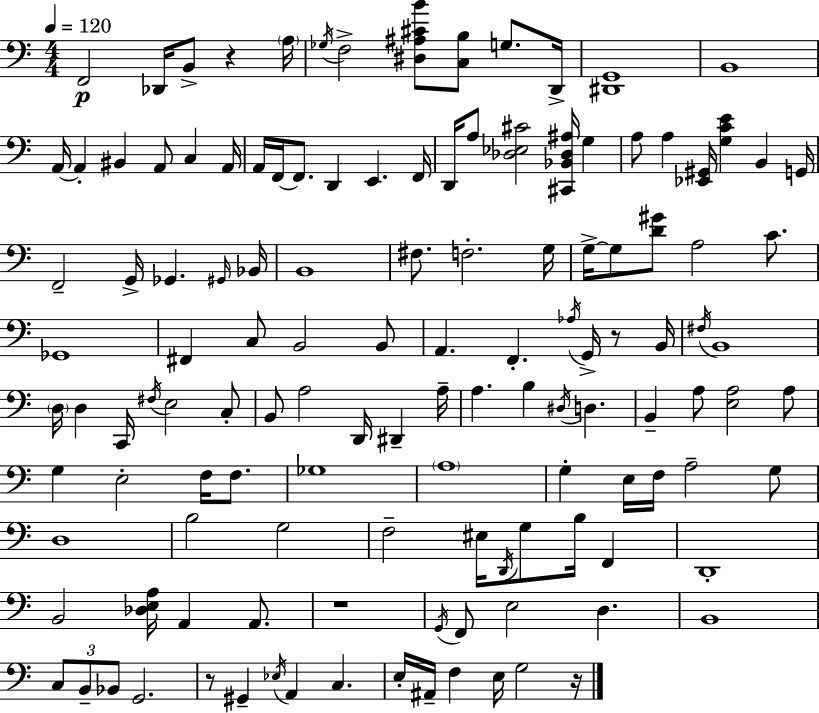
X:1
T:
M:4/4
L:1/8
Q:1/4=120
K:C clef=bass
!p!F,,4 _D,,/2 !accent!B,, z2 A,/2 | {/_G,/2} !accent!F,4 [^D,^A,^CB] [=C,B,] =G,3/2 !accent!=D,,/2 | [^D,,G,,]8 | B,,8 |
A,,/2- .A,,2 ^B,,2 A,, C,2 A,,/2 | A,,/2 F,,/2- F,,3/2 D,,2 E,,3 F,,/2 | D,,/2 A, [_D,_E,^C]4 [^C,,_B,,_D,^A,]/2 G,2 | A, A,2 [_E,,^G,,]/2 [=G,C=E]2 B,,2 =G,,/2 |
!tenuto!F,,4 !accent!G,,/2 _G,,3 {^G,,/2} _B,,/2 | B,,8 | ^F,3/2 .=F,6 G,/2 | !accent!G,/2- G, [D^G] A,4 C3/2 |
_G,,8 | ^F,,2 C, B,,4 B,, | A,,3 .F,,3 {/_A,/2} !accent!G,,/2 z B,,/2 | {/^F,/2} B,,8 |
D,/2 D,2 C,,/2 {/^F,/2} E,4 .C, | B,, A,4 D,,/2 !tenuto!^D,,2 !tenuto!A,/2 | A,3 B,2 {/^D,/2} =D,3 | !tenuto!B,,2 A, [E,A,]4 A, |
G,2 .E,4 F,/2 F,3/2 | _G,8 | A,8 | .G,2 E,/2 F,/2 !tenuto!A,4 G, |
D,8 | B,4 G,4 | !tenuto!F,4 ^E,/2 {/D,,/2} G, B,/2 F,,2 | .D,,8 |
B,,4 [_D,E,A,]/2 A,,2 A,,3/2 | z8 | {/G,,/2} F,, E,4 D,3 | B,,8 |
(3C, !tenuto!B,, _B,, G,,6 | z !tenuto!^G,,2 {/_E,/2} A,,2 C,3 | .E,/2 !tenuto!^A,,/2 F,2 E,/2 G,4 z/2 |]